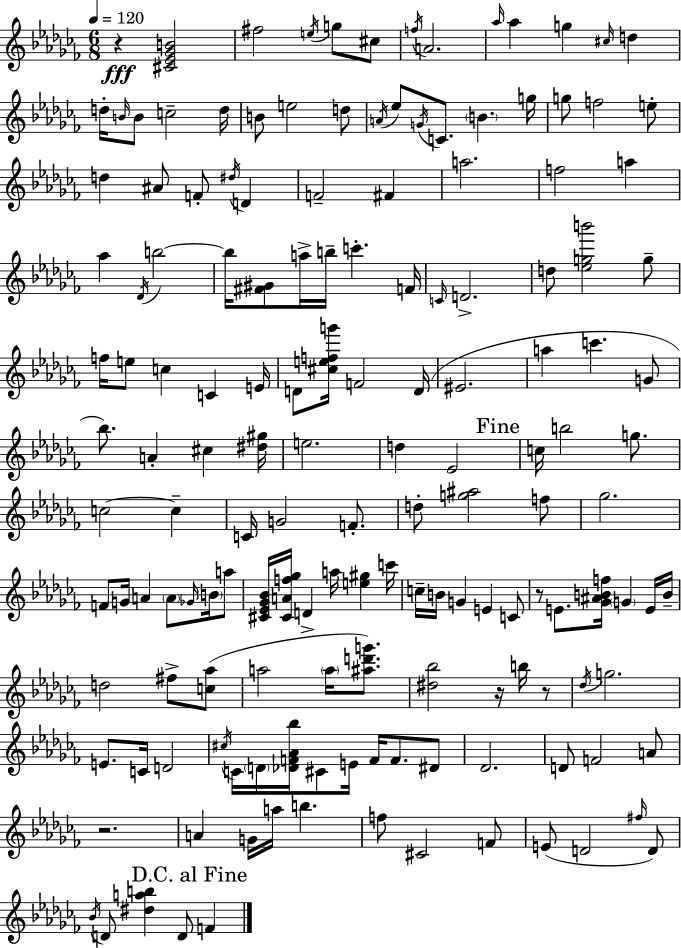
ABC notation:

X:1
T:
M:6/8
L:1/8
Q:1/4=120
K:Abm
!fff!z2 [^CEG=B]4 | ^f4 {/=e/2} =g ^c | {/=f/2} =A6 | {a/2} a2 =g2 {^c/2} =d2 |
.=d/2 {=B/2} =B !tenuto!=c4 =d/2 | =B =e4 =d | {/=A/2} e {/=G/2} =C3/2 =B3 =g/2 | =g =f4 .=e |
=d2 ^A .=F {/^d/2} =D2 | !tenuto!=F4 ^F2 | =a6 | =f4 =a2 |
a2 {/D/2} =b4- | =b/2 [^F^G] !accent!=a/2 !tenuto!=b/2 .=c'3 =F/2 | {=C/2} !accent!=D6 | =d [e=g=b']4 !tenuto!=g |
=f/2 =e =c2 =C2 =E/2 | =D [^c=e=f=g']/2 =F4 (=D/2 | ^E6 | =a2 =c'3 =G |
b3/2) .=A2 ^c2 [^d^g]/2 | =e6 | =d2 E4 "^Fine"| =c/2 =b4 =g3/2 |
=c4- !tenuto!=c2 | =C/2 =G4 .=F3/2 | .=d [=g^a]4 =f | g6 |
=F =G/2 =A2 =A {_G/2} =B/2 =a | [^CEGB]/2 [^C=A=fg]/2 !accent!=D2 =a/2 [=e^g]2 =c'/2 | !tenuto!=c/2 =B/2 =G2 =E2 =C | z =E3/2 [G^A=B=f]/2 =G2 =E/2 !tenuto!=B/2 |
=d4 !accent!^f ([=ca] | =a4 =a/2 [^a=d'=g']3/2) | [^db]4 z/2 =b/2 z | {/d/2} =g6 |
=E3/2 =C/2 =D4 | {/^c/2} =C/2 =D/2 [_D=FAb]/2 ^C =E/2 =F/2 =F3/2 ^D | D6 | =D =F4 =A |
z6 | =A2 =G/2 =a/2 =b3 | =f ^C4 =F | (=E =D4 {^f/2} =D) |
{/B/2} =D [^d=a=b]2 =D =F2 "^D.C. al Fine"|]